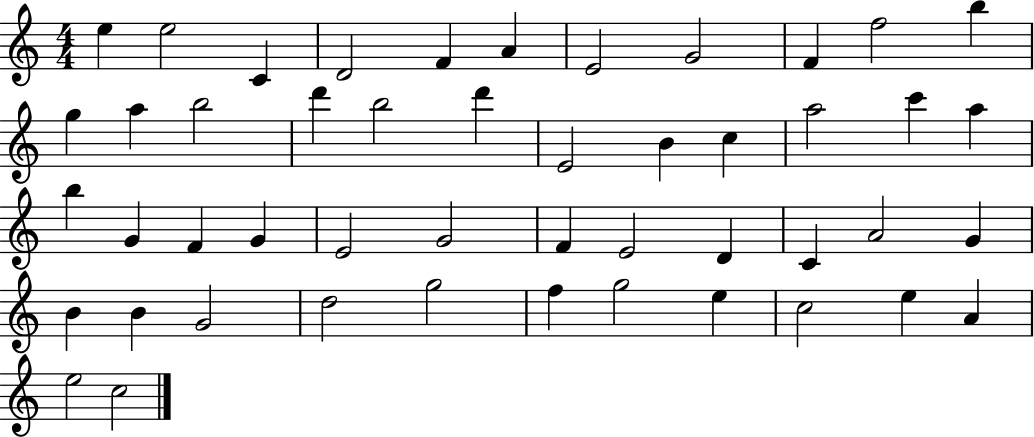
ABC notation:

X:1
T:
M:4/4
L:1/8
K:C
e2 e4 C2 | D4 F2 A2 | E4 G4 | F2 f4 b2 |
g2 a2 b4 | d'2 b4 d'2 | E4 B2 c2 | a4 c'2 a2 |
b2 G2 F2 G2 | E4 G4 | F2 E4 D2 | C2 A4 G2 |
B2 B2 G4 | d4 g4 | f2 g4 e2 | c4 e2 A2 |
e4 c4 |]